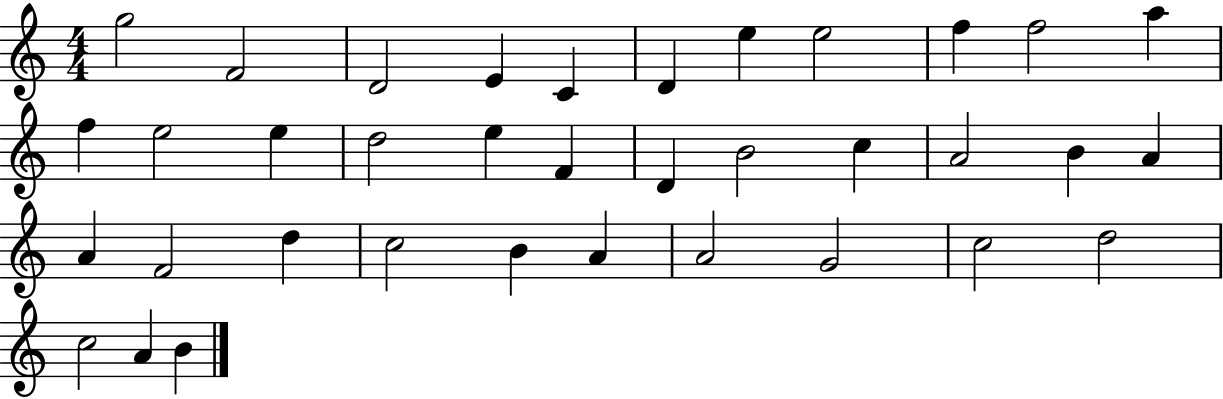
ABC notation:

X:1
T:
M:4/4
L:1/8
K:C
g4 F4 | D4 E2 C2 | D2 e2 e4 | f2 f4 a2 |
f2 e4 e2 | d4 e2 F2 | D2 B4 c2 | A4 B2 A2 |
A2 F4 d2 | c4 B2 A2 | A4 G4 | c4 d4 |
c4 A2 B2 |]